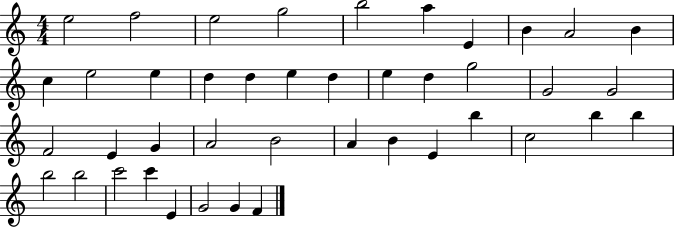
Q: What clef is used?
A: treble